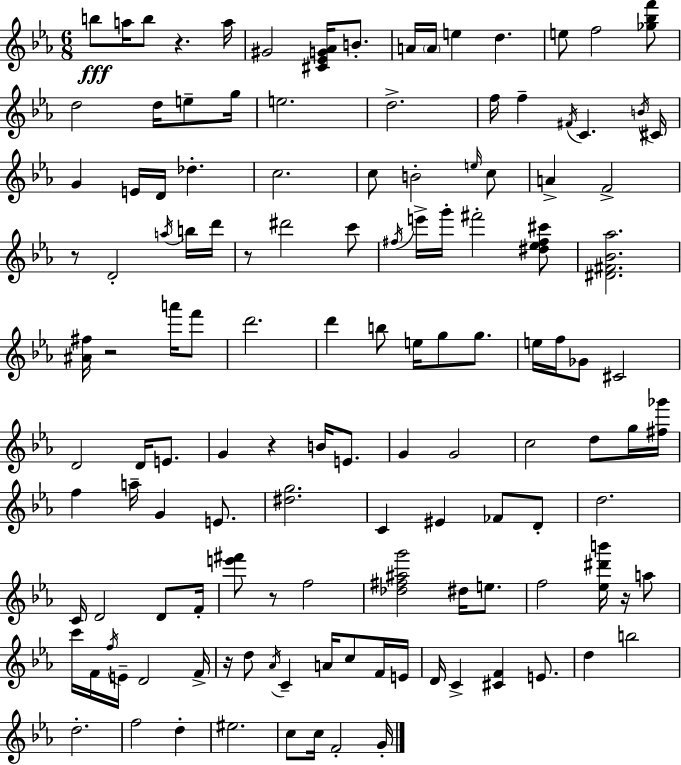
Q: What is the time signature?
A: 6/8